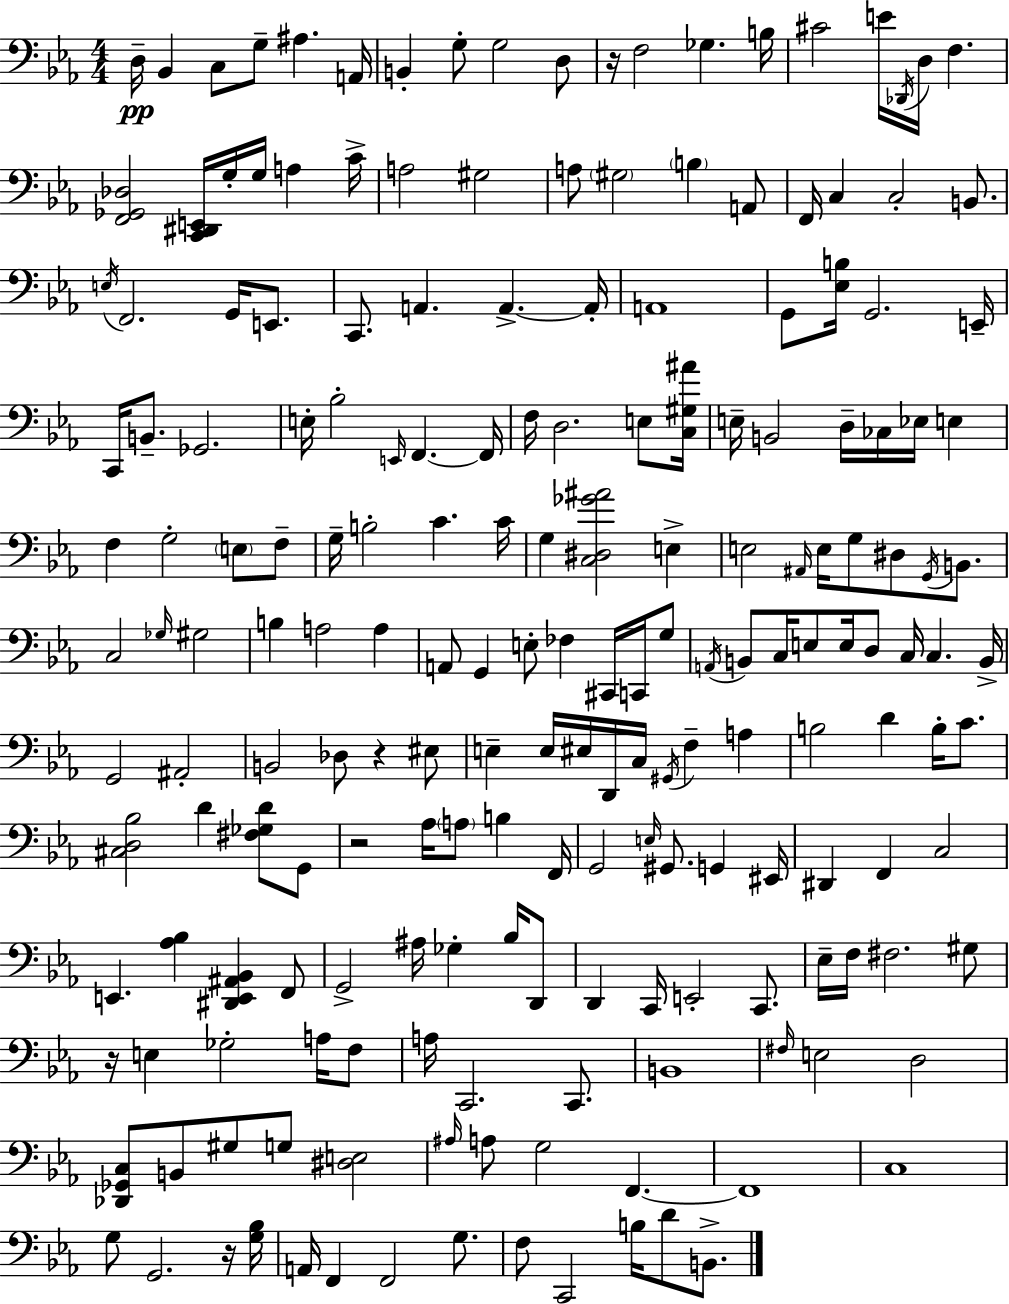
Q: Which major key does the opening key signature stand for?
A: Eb major